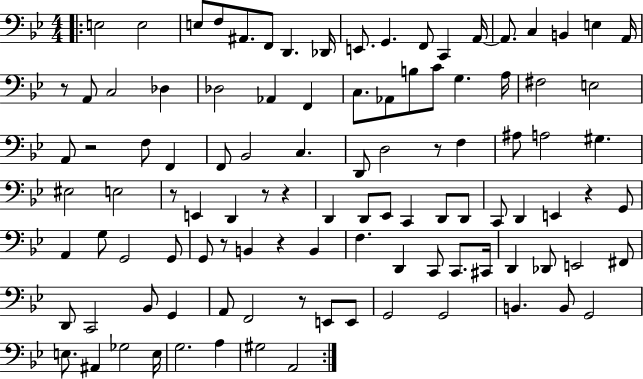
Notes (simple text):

E3/h E3/h E3/e F3/e A#2/e. F2/e D2/q. Db2/s E2/e. G2/q. F2/e C2/q A2/s A2/e. C3/q B2/q E3/q A2/s R/e A2/e C3/h Db3/q Db3/h Ab2/q F2/q C3/e. Ab2/e B3/e C4/e G3/q. A3/s F#3/h E3/h A2/e R/h F3/e F2/q F2/e Bb2/h C3/q. D2/e D3/h R/e F3/q A#3/e A3/h G#3/q. E#3/h E3/h R/e E2/q D2/q R/e R/q D2/q D2/e Eb2/e C2/q D2/e D2/e C2/e D2/q E2/q R/q G2/e A2/q G3/e G2/h G2/e G2/e R/e B2/q R/q B2/q F3/q. D2/q C2/e C2/e. C#2/s D2/q Db2/e E2/h F#2/e D2/e C2/h Bb2/e G2/q A2/e F2/h R/e E2/e E2/e G2/h G2/h B2/q. B2/e G2/h E3/e. A#2/q Gb3/h E3/s G3/h. A3/q G#3/h A2/h